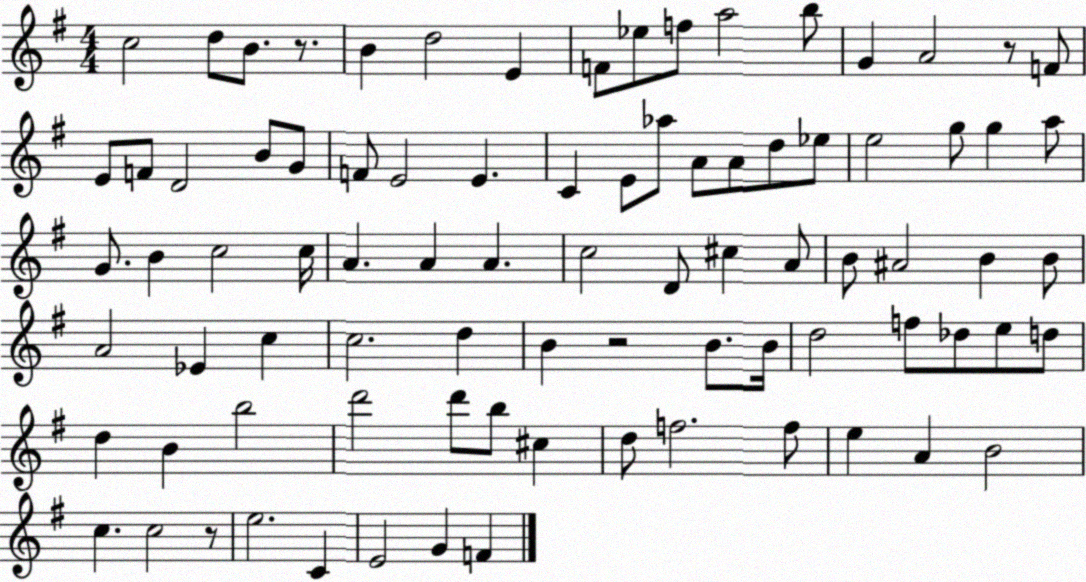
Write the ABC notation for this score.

X:1
T:
M:4/4
L:1/8
K:G
c4 d B3/2 z3/2 | B2 d4 E2 | =F _e =f a4 b | G2 A4 z =F |
E =F D4 B G | =F E4 E3 | C2 E _a =A =A d _e | e4 g g2 a |
G3/2 B2 c4 c/2 | A3 A2 A3 | c4 D ^c2 A | B ^A4 B2 B |
A4 _E2 c2 | c6 d2 | B2 z4 B3/2 B/2 | d4 =f _d e =d |
d2 B2 b4 | d'4 d' b ^c2 | d =f6 =f | e2 A2 B4 |
c3 c4 z | e6 C2 | E4 G2 =F2 |]